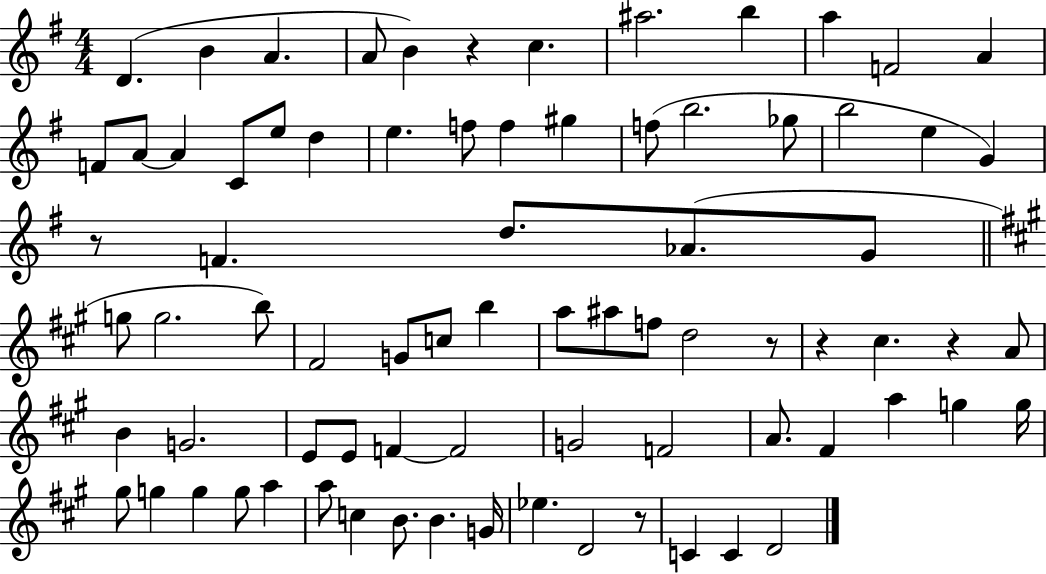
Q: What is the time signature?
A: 4/4